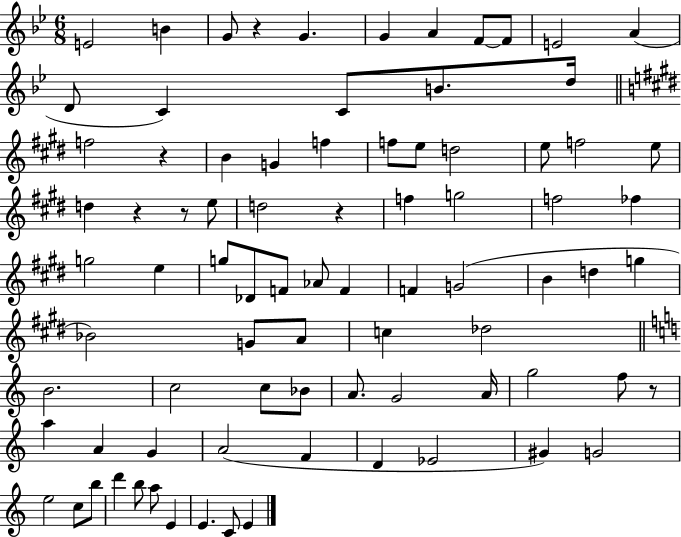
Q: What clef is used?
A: treble